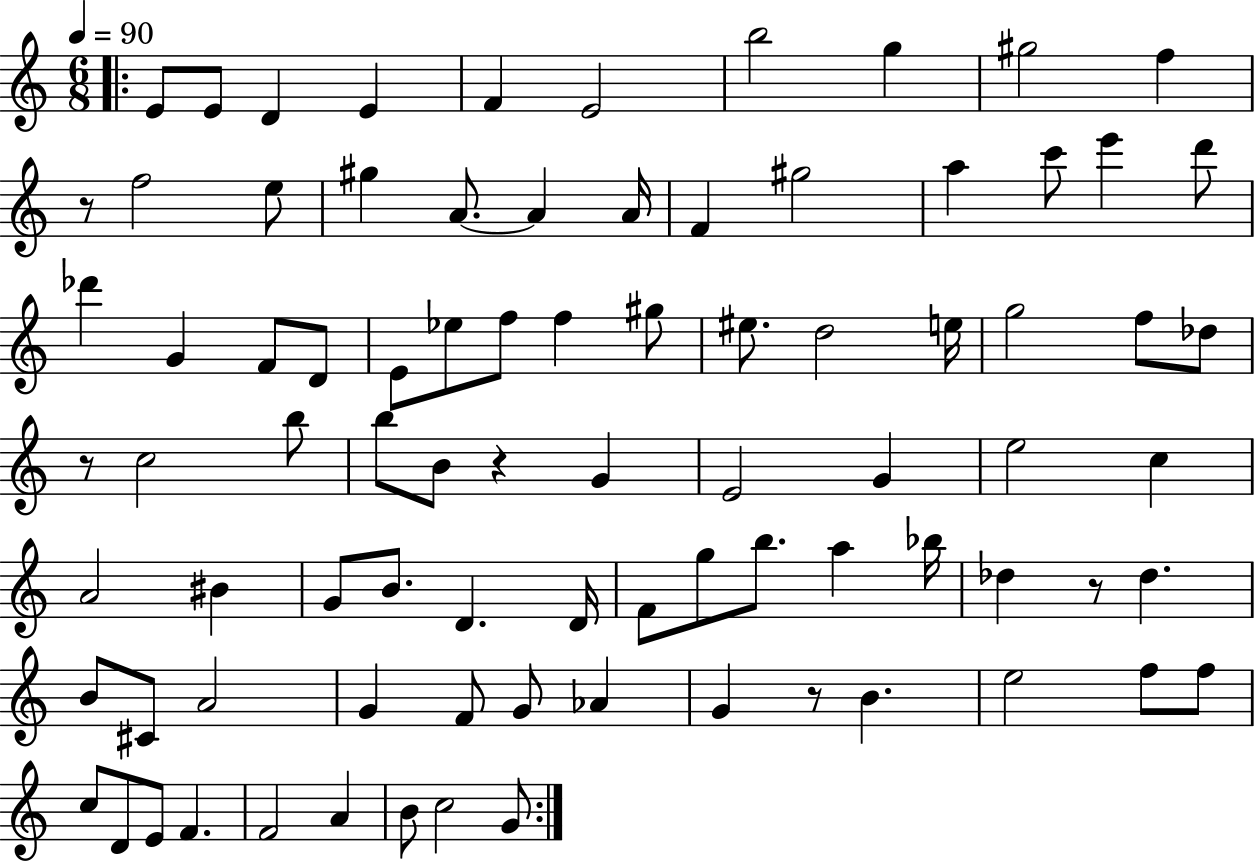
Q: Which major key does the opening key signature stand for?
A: C major